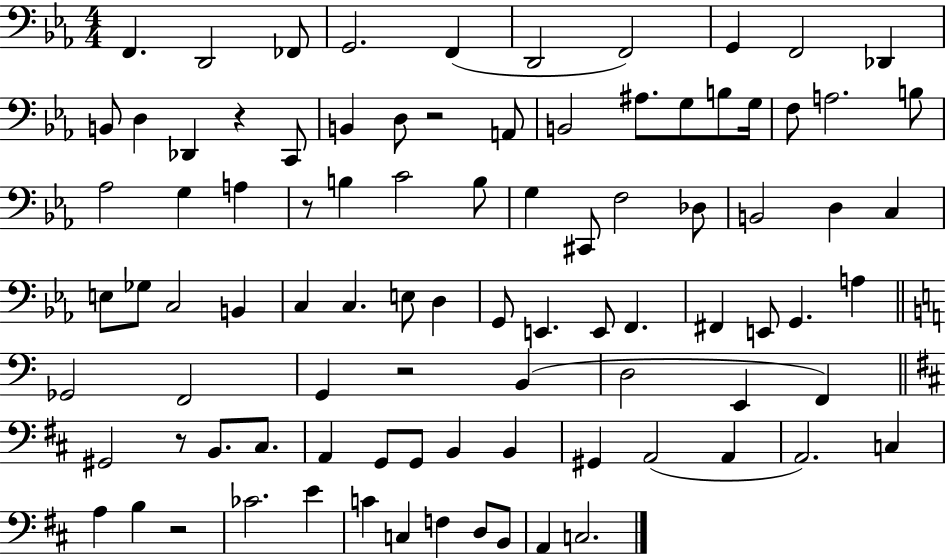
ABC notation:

X:1
T:
M:4/4
L:1/8
K:Eb clef=bass
F,,3 D,,4 _F,, | G,,6 (F,,2 | D,,4 F,,4) | G,,2 F,,4 _D,,2 |
=B,, D,2 _D,,2 z2 C,, | =B,,2 D, z4 =A,, | =B,,4 ^A,3/2 G, =B, G,/2 | F, =A,6 =B, |
A,4 G,2 =A,2 | z =B,2 C4 =B, | G,2 ^C,, F,4 _D, | =B,,4 D,2 C,2 |
=E, _G, C,4 =B,,2 | C,2 C,3 =E, D,2 | G,, =E,,3 =E,, F,,3 | ^F,,2 =E,, G,,3 =A,2 ||
K:C clef=bass
_G,,4 F,,4 | G,,2 z4 (B,,2 | D,4 E,,2 F,,2) ||
K:Bm clef=bass
^G,,4 z B,,3/2 C,3/2 | A,,2 G,, G,, B,,2 B,,2 | ^G,,2 (A,,4 A,,2 | A,,6) =C,2 |
A,2 B,2 z4 | _C6 E2 | =C2 =C,2 =F,2 D, B,, | A,,2 =C,6 |]